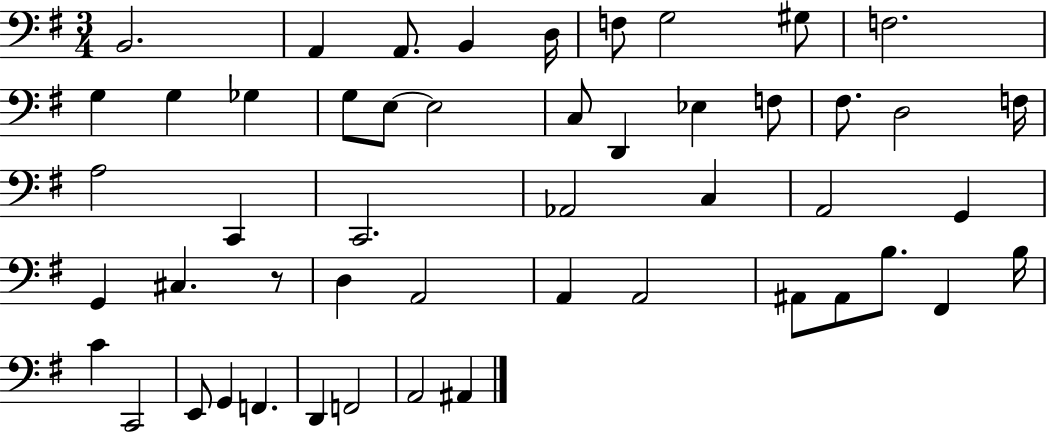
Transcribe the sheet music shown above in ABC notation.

X:1
T:
M:3/4
L:1/8
K:G clef=bass
B,,6 | A,,2 A,,3/2 B,,2 D,/2 | =F, G,4 ^G, | =F,6 |
G,2 G,2 _G,2 | G, E,- E,4 | C, D,,2 _E,2 =F, | F,3/2 D,4 =F,/2 |
A,4 C,,2 | C,,6 | _A,,4 C,2 | A,,4 G,,2 |
G,,2 ^C,3 z | D,2 A,,4 | A,,2 A,,4 | ^A,, ^A,, B,3/2 F,,2 B,/2 |
C2 C,,4 | E,, G,,2 =F,,3 | D,,2 =F,,4 | A,,4 ^A,,2 |]